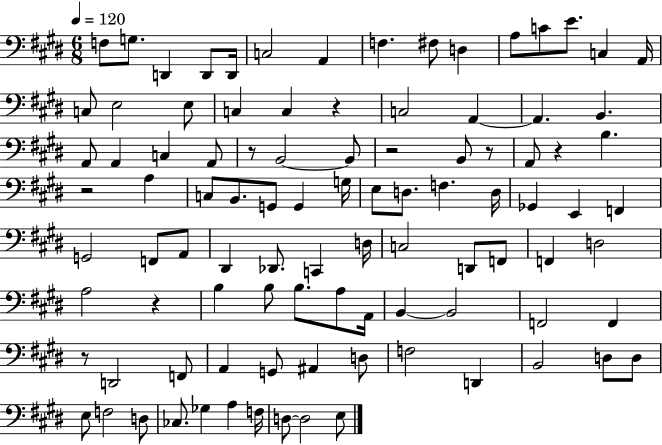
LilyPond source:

{
  \clef bass
  \numericTimeSignature
  \time 6/8
  \key e \major
  \tempo 4 = 120
  f8 g8. d,4 d,8 d,16 | c2 a,4 | f4. fis8 d4 | a8 c'8 e'8. c4 a,16 | \break c8 e2 e8 | c4 c4 r4 | c2 a,4~ | a,4. b,4. | \break a,8 a,4 c4 a,8 | r8 b,2~ b,8 | r2 b,8 r8 | a,8 r4 b4. | \break r2 a4 | c8 b,8. g,8 g,4 g16 | e8 d8. f4. d16 | ges,4 e,4 f,4 | \break g,2 f,8 a,8 | dis,4 des,8. c,4 d16 | c2 d,8 f,8 | f,4 d2 | \break a2 r4 | b4 b8 b8. a8 a,16 | b,4~ b,2 | f,2 f,4 | \break r8 d,2 f,8 | a,4 g,8 ais,4 d8 | f2 d,4 | b,2 d8 d8 | \break e8 f2 d8 | ces8. ges4 a4 f16 | d8~ d2 e8 | \bar "|."
}